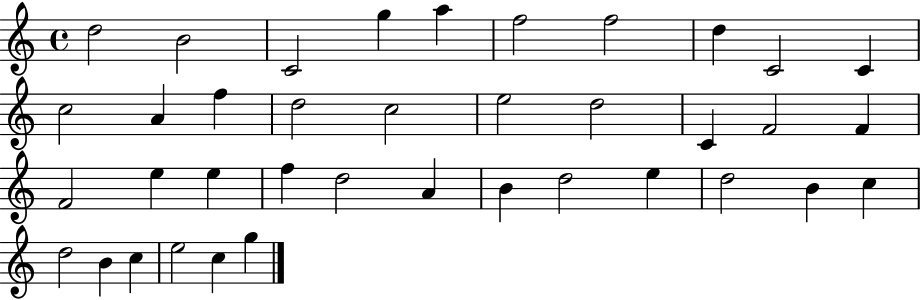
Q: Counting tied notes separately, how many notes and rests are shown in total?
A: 38